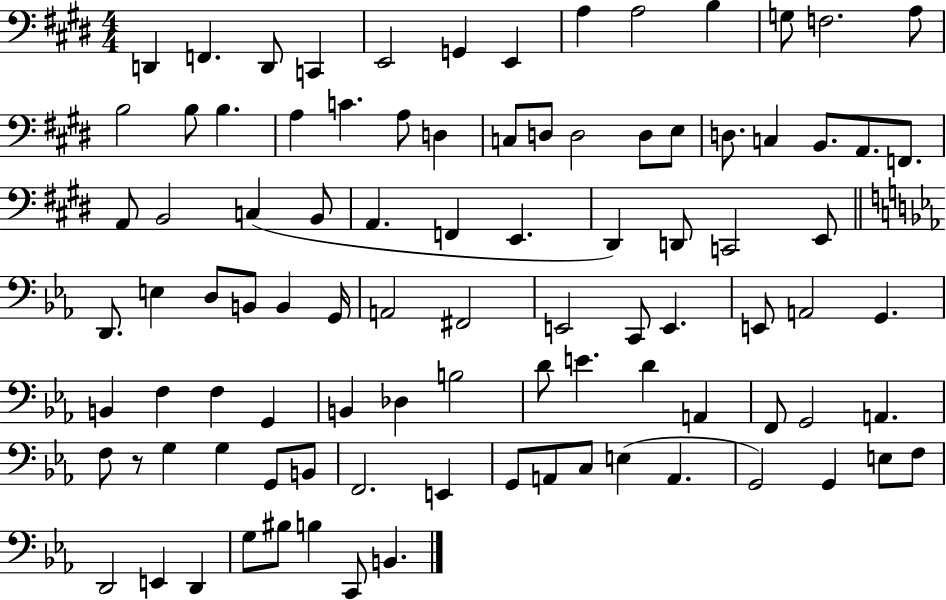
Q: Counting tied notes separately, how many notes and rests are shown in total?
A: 94